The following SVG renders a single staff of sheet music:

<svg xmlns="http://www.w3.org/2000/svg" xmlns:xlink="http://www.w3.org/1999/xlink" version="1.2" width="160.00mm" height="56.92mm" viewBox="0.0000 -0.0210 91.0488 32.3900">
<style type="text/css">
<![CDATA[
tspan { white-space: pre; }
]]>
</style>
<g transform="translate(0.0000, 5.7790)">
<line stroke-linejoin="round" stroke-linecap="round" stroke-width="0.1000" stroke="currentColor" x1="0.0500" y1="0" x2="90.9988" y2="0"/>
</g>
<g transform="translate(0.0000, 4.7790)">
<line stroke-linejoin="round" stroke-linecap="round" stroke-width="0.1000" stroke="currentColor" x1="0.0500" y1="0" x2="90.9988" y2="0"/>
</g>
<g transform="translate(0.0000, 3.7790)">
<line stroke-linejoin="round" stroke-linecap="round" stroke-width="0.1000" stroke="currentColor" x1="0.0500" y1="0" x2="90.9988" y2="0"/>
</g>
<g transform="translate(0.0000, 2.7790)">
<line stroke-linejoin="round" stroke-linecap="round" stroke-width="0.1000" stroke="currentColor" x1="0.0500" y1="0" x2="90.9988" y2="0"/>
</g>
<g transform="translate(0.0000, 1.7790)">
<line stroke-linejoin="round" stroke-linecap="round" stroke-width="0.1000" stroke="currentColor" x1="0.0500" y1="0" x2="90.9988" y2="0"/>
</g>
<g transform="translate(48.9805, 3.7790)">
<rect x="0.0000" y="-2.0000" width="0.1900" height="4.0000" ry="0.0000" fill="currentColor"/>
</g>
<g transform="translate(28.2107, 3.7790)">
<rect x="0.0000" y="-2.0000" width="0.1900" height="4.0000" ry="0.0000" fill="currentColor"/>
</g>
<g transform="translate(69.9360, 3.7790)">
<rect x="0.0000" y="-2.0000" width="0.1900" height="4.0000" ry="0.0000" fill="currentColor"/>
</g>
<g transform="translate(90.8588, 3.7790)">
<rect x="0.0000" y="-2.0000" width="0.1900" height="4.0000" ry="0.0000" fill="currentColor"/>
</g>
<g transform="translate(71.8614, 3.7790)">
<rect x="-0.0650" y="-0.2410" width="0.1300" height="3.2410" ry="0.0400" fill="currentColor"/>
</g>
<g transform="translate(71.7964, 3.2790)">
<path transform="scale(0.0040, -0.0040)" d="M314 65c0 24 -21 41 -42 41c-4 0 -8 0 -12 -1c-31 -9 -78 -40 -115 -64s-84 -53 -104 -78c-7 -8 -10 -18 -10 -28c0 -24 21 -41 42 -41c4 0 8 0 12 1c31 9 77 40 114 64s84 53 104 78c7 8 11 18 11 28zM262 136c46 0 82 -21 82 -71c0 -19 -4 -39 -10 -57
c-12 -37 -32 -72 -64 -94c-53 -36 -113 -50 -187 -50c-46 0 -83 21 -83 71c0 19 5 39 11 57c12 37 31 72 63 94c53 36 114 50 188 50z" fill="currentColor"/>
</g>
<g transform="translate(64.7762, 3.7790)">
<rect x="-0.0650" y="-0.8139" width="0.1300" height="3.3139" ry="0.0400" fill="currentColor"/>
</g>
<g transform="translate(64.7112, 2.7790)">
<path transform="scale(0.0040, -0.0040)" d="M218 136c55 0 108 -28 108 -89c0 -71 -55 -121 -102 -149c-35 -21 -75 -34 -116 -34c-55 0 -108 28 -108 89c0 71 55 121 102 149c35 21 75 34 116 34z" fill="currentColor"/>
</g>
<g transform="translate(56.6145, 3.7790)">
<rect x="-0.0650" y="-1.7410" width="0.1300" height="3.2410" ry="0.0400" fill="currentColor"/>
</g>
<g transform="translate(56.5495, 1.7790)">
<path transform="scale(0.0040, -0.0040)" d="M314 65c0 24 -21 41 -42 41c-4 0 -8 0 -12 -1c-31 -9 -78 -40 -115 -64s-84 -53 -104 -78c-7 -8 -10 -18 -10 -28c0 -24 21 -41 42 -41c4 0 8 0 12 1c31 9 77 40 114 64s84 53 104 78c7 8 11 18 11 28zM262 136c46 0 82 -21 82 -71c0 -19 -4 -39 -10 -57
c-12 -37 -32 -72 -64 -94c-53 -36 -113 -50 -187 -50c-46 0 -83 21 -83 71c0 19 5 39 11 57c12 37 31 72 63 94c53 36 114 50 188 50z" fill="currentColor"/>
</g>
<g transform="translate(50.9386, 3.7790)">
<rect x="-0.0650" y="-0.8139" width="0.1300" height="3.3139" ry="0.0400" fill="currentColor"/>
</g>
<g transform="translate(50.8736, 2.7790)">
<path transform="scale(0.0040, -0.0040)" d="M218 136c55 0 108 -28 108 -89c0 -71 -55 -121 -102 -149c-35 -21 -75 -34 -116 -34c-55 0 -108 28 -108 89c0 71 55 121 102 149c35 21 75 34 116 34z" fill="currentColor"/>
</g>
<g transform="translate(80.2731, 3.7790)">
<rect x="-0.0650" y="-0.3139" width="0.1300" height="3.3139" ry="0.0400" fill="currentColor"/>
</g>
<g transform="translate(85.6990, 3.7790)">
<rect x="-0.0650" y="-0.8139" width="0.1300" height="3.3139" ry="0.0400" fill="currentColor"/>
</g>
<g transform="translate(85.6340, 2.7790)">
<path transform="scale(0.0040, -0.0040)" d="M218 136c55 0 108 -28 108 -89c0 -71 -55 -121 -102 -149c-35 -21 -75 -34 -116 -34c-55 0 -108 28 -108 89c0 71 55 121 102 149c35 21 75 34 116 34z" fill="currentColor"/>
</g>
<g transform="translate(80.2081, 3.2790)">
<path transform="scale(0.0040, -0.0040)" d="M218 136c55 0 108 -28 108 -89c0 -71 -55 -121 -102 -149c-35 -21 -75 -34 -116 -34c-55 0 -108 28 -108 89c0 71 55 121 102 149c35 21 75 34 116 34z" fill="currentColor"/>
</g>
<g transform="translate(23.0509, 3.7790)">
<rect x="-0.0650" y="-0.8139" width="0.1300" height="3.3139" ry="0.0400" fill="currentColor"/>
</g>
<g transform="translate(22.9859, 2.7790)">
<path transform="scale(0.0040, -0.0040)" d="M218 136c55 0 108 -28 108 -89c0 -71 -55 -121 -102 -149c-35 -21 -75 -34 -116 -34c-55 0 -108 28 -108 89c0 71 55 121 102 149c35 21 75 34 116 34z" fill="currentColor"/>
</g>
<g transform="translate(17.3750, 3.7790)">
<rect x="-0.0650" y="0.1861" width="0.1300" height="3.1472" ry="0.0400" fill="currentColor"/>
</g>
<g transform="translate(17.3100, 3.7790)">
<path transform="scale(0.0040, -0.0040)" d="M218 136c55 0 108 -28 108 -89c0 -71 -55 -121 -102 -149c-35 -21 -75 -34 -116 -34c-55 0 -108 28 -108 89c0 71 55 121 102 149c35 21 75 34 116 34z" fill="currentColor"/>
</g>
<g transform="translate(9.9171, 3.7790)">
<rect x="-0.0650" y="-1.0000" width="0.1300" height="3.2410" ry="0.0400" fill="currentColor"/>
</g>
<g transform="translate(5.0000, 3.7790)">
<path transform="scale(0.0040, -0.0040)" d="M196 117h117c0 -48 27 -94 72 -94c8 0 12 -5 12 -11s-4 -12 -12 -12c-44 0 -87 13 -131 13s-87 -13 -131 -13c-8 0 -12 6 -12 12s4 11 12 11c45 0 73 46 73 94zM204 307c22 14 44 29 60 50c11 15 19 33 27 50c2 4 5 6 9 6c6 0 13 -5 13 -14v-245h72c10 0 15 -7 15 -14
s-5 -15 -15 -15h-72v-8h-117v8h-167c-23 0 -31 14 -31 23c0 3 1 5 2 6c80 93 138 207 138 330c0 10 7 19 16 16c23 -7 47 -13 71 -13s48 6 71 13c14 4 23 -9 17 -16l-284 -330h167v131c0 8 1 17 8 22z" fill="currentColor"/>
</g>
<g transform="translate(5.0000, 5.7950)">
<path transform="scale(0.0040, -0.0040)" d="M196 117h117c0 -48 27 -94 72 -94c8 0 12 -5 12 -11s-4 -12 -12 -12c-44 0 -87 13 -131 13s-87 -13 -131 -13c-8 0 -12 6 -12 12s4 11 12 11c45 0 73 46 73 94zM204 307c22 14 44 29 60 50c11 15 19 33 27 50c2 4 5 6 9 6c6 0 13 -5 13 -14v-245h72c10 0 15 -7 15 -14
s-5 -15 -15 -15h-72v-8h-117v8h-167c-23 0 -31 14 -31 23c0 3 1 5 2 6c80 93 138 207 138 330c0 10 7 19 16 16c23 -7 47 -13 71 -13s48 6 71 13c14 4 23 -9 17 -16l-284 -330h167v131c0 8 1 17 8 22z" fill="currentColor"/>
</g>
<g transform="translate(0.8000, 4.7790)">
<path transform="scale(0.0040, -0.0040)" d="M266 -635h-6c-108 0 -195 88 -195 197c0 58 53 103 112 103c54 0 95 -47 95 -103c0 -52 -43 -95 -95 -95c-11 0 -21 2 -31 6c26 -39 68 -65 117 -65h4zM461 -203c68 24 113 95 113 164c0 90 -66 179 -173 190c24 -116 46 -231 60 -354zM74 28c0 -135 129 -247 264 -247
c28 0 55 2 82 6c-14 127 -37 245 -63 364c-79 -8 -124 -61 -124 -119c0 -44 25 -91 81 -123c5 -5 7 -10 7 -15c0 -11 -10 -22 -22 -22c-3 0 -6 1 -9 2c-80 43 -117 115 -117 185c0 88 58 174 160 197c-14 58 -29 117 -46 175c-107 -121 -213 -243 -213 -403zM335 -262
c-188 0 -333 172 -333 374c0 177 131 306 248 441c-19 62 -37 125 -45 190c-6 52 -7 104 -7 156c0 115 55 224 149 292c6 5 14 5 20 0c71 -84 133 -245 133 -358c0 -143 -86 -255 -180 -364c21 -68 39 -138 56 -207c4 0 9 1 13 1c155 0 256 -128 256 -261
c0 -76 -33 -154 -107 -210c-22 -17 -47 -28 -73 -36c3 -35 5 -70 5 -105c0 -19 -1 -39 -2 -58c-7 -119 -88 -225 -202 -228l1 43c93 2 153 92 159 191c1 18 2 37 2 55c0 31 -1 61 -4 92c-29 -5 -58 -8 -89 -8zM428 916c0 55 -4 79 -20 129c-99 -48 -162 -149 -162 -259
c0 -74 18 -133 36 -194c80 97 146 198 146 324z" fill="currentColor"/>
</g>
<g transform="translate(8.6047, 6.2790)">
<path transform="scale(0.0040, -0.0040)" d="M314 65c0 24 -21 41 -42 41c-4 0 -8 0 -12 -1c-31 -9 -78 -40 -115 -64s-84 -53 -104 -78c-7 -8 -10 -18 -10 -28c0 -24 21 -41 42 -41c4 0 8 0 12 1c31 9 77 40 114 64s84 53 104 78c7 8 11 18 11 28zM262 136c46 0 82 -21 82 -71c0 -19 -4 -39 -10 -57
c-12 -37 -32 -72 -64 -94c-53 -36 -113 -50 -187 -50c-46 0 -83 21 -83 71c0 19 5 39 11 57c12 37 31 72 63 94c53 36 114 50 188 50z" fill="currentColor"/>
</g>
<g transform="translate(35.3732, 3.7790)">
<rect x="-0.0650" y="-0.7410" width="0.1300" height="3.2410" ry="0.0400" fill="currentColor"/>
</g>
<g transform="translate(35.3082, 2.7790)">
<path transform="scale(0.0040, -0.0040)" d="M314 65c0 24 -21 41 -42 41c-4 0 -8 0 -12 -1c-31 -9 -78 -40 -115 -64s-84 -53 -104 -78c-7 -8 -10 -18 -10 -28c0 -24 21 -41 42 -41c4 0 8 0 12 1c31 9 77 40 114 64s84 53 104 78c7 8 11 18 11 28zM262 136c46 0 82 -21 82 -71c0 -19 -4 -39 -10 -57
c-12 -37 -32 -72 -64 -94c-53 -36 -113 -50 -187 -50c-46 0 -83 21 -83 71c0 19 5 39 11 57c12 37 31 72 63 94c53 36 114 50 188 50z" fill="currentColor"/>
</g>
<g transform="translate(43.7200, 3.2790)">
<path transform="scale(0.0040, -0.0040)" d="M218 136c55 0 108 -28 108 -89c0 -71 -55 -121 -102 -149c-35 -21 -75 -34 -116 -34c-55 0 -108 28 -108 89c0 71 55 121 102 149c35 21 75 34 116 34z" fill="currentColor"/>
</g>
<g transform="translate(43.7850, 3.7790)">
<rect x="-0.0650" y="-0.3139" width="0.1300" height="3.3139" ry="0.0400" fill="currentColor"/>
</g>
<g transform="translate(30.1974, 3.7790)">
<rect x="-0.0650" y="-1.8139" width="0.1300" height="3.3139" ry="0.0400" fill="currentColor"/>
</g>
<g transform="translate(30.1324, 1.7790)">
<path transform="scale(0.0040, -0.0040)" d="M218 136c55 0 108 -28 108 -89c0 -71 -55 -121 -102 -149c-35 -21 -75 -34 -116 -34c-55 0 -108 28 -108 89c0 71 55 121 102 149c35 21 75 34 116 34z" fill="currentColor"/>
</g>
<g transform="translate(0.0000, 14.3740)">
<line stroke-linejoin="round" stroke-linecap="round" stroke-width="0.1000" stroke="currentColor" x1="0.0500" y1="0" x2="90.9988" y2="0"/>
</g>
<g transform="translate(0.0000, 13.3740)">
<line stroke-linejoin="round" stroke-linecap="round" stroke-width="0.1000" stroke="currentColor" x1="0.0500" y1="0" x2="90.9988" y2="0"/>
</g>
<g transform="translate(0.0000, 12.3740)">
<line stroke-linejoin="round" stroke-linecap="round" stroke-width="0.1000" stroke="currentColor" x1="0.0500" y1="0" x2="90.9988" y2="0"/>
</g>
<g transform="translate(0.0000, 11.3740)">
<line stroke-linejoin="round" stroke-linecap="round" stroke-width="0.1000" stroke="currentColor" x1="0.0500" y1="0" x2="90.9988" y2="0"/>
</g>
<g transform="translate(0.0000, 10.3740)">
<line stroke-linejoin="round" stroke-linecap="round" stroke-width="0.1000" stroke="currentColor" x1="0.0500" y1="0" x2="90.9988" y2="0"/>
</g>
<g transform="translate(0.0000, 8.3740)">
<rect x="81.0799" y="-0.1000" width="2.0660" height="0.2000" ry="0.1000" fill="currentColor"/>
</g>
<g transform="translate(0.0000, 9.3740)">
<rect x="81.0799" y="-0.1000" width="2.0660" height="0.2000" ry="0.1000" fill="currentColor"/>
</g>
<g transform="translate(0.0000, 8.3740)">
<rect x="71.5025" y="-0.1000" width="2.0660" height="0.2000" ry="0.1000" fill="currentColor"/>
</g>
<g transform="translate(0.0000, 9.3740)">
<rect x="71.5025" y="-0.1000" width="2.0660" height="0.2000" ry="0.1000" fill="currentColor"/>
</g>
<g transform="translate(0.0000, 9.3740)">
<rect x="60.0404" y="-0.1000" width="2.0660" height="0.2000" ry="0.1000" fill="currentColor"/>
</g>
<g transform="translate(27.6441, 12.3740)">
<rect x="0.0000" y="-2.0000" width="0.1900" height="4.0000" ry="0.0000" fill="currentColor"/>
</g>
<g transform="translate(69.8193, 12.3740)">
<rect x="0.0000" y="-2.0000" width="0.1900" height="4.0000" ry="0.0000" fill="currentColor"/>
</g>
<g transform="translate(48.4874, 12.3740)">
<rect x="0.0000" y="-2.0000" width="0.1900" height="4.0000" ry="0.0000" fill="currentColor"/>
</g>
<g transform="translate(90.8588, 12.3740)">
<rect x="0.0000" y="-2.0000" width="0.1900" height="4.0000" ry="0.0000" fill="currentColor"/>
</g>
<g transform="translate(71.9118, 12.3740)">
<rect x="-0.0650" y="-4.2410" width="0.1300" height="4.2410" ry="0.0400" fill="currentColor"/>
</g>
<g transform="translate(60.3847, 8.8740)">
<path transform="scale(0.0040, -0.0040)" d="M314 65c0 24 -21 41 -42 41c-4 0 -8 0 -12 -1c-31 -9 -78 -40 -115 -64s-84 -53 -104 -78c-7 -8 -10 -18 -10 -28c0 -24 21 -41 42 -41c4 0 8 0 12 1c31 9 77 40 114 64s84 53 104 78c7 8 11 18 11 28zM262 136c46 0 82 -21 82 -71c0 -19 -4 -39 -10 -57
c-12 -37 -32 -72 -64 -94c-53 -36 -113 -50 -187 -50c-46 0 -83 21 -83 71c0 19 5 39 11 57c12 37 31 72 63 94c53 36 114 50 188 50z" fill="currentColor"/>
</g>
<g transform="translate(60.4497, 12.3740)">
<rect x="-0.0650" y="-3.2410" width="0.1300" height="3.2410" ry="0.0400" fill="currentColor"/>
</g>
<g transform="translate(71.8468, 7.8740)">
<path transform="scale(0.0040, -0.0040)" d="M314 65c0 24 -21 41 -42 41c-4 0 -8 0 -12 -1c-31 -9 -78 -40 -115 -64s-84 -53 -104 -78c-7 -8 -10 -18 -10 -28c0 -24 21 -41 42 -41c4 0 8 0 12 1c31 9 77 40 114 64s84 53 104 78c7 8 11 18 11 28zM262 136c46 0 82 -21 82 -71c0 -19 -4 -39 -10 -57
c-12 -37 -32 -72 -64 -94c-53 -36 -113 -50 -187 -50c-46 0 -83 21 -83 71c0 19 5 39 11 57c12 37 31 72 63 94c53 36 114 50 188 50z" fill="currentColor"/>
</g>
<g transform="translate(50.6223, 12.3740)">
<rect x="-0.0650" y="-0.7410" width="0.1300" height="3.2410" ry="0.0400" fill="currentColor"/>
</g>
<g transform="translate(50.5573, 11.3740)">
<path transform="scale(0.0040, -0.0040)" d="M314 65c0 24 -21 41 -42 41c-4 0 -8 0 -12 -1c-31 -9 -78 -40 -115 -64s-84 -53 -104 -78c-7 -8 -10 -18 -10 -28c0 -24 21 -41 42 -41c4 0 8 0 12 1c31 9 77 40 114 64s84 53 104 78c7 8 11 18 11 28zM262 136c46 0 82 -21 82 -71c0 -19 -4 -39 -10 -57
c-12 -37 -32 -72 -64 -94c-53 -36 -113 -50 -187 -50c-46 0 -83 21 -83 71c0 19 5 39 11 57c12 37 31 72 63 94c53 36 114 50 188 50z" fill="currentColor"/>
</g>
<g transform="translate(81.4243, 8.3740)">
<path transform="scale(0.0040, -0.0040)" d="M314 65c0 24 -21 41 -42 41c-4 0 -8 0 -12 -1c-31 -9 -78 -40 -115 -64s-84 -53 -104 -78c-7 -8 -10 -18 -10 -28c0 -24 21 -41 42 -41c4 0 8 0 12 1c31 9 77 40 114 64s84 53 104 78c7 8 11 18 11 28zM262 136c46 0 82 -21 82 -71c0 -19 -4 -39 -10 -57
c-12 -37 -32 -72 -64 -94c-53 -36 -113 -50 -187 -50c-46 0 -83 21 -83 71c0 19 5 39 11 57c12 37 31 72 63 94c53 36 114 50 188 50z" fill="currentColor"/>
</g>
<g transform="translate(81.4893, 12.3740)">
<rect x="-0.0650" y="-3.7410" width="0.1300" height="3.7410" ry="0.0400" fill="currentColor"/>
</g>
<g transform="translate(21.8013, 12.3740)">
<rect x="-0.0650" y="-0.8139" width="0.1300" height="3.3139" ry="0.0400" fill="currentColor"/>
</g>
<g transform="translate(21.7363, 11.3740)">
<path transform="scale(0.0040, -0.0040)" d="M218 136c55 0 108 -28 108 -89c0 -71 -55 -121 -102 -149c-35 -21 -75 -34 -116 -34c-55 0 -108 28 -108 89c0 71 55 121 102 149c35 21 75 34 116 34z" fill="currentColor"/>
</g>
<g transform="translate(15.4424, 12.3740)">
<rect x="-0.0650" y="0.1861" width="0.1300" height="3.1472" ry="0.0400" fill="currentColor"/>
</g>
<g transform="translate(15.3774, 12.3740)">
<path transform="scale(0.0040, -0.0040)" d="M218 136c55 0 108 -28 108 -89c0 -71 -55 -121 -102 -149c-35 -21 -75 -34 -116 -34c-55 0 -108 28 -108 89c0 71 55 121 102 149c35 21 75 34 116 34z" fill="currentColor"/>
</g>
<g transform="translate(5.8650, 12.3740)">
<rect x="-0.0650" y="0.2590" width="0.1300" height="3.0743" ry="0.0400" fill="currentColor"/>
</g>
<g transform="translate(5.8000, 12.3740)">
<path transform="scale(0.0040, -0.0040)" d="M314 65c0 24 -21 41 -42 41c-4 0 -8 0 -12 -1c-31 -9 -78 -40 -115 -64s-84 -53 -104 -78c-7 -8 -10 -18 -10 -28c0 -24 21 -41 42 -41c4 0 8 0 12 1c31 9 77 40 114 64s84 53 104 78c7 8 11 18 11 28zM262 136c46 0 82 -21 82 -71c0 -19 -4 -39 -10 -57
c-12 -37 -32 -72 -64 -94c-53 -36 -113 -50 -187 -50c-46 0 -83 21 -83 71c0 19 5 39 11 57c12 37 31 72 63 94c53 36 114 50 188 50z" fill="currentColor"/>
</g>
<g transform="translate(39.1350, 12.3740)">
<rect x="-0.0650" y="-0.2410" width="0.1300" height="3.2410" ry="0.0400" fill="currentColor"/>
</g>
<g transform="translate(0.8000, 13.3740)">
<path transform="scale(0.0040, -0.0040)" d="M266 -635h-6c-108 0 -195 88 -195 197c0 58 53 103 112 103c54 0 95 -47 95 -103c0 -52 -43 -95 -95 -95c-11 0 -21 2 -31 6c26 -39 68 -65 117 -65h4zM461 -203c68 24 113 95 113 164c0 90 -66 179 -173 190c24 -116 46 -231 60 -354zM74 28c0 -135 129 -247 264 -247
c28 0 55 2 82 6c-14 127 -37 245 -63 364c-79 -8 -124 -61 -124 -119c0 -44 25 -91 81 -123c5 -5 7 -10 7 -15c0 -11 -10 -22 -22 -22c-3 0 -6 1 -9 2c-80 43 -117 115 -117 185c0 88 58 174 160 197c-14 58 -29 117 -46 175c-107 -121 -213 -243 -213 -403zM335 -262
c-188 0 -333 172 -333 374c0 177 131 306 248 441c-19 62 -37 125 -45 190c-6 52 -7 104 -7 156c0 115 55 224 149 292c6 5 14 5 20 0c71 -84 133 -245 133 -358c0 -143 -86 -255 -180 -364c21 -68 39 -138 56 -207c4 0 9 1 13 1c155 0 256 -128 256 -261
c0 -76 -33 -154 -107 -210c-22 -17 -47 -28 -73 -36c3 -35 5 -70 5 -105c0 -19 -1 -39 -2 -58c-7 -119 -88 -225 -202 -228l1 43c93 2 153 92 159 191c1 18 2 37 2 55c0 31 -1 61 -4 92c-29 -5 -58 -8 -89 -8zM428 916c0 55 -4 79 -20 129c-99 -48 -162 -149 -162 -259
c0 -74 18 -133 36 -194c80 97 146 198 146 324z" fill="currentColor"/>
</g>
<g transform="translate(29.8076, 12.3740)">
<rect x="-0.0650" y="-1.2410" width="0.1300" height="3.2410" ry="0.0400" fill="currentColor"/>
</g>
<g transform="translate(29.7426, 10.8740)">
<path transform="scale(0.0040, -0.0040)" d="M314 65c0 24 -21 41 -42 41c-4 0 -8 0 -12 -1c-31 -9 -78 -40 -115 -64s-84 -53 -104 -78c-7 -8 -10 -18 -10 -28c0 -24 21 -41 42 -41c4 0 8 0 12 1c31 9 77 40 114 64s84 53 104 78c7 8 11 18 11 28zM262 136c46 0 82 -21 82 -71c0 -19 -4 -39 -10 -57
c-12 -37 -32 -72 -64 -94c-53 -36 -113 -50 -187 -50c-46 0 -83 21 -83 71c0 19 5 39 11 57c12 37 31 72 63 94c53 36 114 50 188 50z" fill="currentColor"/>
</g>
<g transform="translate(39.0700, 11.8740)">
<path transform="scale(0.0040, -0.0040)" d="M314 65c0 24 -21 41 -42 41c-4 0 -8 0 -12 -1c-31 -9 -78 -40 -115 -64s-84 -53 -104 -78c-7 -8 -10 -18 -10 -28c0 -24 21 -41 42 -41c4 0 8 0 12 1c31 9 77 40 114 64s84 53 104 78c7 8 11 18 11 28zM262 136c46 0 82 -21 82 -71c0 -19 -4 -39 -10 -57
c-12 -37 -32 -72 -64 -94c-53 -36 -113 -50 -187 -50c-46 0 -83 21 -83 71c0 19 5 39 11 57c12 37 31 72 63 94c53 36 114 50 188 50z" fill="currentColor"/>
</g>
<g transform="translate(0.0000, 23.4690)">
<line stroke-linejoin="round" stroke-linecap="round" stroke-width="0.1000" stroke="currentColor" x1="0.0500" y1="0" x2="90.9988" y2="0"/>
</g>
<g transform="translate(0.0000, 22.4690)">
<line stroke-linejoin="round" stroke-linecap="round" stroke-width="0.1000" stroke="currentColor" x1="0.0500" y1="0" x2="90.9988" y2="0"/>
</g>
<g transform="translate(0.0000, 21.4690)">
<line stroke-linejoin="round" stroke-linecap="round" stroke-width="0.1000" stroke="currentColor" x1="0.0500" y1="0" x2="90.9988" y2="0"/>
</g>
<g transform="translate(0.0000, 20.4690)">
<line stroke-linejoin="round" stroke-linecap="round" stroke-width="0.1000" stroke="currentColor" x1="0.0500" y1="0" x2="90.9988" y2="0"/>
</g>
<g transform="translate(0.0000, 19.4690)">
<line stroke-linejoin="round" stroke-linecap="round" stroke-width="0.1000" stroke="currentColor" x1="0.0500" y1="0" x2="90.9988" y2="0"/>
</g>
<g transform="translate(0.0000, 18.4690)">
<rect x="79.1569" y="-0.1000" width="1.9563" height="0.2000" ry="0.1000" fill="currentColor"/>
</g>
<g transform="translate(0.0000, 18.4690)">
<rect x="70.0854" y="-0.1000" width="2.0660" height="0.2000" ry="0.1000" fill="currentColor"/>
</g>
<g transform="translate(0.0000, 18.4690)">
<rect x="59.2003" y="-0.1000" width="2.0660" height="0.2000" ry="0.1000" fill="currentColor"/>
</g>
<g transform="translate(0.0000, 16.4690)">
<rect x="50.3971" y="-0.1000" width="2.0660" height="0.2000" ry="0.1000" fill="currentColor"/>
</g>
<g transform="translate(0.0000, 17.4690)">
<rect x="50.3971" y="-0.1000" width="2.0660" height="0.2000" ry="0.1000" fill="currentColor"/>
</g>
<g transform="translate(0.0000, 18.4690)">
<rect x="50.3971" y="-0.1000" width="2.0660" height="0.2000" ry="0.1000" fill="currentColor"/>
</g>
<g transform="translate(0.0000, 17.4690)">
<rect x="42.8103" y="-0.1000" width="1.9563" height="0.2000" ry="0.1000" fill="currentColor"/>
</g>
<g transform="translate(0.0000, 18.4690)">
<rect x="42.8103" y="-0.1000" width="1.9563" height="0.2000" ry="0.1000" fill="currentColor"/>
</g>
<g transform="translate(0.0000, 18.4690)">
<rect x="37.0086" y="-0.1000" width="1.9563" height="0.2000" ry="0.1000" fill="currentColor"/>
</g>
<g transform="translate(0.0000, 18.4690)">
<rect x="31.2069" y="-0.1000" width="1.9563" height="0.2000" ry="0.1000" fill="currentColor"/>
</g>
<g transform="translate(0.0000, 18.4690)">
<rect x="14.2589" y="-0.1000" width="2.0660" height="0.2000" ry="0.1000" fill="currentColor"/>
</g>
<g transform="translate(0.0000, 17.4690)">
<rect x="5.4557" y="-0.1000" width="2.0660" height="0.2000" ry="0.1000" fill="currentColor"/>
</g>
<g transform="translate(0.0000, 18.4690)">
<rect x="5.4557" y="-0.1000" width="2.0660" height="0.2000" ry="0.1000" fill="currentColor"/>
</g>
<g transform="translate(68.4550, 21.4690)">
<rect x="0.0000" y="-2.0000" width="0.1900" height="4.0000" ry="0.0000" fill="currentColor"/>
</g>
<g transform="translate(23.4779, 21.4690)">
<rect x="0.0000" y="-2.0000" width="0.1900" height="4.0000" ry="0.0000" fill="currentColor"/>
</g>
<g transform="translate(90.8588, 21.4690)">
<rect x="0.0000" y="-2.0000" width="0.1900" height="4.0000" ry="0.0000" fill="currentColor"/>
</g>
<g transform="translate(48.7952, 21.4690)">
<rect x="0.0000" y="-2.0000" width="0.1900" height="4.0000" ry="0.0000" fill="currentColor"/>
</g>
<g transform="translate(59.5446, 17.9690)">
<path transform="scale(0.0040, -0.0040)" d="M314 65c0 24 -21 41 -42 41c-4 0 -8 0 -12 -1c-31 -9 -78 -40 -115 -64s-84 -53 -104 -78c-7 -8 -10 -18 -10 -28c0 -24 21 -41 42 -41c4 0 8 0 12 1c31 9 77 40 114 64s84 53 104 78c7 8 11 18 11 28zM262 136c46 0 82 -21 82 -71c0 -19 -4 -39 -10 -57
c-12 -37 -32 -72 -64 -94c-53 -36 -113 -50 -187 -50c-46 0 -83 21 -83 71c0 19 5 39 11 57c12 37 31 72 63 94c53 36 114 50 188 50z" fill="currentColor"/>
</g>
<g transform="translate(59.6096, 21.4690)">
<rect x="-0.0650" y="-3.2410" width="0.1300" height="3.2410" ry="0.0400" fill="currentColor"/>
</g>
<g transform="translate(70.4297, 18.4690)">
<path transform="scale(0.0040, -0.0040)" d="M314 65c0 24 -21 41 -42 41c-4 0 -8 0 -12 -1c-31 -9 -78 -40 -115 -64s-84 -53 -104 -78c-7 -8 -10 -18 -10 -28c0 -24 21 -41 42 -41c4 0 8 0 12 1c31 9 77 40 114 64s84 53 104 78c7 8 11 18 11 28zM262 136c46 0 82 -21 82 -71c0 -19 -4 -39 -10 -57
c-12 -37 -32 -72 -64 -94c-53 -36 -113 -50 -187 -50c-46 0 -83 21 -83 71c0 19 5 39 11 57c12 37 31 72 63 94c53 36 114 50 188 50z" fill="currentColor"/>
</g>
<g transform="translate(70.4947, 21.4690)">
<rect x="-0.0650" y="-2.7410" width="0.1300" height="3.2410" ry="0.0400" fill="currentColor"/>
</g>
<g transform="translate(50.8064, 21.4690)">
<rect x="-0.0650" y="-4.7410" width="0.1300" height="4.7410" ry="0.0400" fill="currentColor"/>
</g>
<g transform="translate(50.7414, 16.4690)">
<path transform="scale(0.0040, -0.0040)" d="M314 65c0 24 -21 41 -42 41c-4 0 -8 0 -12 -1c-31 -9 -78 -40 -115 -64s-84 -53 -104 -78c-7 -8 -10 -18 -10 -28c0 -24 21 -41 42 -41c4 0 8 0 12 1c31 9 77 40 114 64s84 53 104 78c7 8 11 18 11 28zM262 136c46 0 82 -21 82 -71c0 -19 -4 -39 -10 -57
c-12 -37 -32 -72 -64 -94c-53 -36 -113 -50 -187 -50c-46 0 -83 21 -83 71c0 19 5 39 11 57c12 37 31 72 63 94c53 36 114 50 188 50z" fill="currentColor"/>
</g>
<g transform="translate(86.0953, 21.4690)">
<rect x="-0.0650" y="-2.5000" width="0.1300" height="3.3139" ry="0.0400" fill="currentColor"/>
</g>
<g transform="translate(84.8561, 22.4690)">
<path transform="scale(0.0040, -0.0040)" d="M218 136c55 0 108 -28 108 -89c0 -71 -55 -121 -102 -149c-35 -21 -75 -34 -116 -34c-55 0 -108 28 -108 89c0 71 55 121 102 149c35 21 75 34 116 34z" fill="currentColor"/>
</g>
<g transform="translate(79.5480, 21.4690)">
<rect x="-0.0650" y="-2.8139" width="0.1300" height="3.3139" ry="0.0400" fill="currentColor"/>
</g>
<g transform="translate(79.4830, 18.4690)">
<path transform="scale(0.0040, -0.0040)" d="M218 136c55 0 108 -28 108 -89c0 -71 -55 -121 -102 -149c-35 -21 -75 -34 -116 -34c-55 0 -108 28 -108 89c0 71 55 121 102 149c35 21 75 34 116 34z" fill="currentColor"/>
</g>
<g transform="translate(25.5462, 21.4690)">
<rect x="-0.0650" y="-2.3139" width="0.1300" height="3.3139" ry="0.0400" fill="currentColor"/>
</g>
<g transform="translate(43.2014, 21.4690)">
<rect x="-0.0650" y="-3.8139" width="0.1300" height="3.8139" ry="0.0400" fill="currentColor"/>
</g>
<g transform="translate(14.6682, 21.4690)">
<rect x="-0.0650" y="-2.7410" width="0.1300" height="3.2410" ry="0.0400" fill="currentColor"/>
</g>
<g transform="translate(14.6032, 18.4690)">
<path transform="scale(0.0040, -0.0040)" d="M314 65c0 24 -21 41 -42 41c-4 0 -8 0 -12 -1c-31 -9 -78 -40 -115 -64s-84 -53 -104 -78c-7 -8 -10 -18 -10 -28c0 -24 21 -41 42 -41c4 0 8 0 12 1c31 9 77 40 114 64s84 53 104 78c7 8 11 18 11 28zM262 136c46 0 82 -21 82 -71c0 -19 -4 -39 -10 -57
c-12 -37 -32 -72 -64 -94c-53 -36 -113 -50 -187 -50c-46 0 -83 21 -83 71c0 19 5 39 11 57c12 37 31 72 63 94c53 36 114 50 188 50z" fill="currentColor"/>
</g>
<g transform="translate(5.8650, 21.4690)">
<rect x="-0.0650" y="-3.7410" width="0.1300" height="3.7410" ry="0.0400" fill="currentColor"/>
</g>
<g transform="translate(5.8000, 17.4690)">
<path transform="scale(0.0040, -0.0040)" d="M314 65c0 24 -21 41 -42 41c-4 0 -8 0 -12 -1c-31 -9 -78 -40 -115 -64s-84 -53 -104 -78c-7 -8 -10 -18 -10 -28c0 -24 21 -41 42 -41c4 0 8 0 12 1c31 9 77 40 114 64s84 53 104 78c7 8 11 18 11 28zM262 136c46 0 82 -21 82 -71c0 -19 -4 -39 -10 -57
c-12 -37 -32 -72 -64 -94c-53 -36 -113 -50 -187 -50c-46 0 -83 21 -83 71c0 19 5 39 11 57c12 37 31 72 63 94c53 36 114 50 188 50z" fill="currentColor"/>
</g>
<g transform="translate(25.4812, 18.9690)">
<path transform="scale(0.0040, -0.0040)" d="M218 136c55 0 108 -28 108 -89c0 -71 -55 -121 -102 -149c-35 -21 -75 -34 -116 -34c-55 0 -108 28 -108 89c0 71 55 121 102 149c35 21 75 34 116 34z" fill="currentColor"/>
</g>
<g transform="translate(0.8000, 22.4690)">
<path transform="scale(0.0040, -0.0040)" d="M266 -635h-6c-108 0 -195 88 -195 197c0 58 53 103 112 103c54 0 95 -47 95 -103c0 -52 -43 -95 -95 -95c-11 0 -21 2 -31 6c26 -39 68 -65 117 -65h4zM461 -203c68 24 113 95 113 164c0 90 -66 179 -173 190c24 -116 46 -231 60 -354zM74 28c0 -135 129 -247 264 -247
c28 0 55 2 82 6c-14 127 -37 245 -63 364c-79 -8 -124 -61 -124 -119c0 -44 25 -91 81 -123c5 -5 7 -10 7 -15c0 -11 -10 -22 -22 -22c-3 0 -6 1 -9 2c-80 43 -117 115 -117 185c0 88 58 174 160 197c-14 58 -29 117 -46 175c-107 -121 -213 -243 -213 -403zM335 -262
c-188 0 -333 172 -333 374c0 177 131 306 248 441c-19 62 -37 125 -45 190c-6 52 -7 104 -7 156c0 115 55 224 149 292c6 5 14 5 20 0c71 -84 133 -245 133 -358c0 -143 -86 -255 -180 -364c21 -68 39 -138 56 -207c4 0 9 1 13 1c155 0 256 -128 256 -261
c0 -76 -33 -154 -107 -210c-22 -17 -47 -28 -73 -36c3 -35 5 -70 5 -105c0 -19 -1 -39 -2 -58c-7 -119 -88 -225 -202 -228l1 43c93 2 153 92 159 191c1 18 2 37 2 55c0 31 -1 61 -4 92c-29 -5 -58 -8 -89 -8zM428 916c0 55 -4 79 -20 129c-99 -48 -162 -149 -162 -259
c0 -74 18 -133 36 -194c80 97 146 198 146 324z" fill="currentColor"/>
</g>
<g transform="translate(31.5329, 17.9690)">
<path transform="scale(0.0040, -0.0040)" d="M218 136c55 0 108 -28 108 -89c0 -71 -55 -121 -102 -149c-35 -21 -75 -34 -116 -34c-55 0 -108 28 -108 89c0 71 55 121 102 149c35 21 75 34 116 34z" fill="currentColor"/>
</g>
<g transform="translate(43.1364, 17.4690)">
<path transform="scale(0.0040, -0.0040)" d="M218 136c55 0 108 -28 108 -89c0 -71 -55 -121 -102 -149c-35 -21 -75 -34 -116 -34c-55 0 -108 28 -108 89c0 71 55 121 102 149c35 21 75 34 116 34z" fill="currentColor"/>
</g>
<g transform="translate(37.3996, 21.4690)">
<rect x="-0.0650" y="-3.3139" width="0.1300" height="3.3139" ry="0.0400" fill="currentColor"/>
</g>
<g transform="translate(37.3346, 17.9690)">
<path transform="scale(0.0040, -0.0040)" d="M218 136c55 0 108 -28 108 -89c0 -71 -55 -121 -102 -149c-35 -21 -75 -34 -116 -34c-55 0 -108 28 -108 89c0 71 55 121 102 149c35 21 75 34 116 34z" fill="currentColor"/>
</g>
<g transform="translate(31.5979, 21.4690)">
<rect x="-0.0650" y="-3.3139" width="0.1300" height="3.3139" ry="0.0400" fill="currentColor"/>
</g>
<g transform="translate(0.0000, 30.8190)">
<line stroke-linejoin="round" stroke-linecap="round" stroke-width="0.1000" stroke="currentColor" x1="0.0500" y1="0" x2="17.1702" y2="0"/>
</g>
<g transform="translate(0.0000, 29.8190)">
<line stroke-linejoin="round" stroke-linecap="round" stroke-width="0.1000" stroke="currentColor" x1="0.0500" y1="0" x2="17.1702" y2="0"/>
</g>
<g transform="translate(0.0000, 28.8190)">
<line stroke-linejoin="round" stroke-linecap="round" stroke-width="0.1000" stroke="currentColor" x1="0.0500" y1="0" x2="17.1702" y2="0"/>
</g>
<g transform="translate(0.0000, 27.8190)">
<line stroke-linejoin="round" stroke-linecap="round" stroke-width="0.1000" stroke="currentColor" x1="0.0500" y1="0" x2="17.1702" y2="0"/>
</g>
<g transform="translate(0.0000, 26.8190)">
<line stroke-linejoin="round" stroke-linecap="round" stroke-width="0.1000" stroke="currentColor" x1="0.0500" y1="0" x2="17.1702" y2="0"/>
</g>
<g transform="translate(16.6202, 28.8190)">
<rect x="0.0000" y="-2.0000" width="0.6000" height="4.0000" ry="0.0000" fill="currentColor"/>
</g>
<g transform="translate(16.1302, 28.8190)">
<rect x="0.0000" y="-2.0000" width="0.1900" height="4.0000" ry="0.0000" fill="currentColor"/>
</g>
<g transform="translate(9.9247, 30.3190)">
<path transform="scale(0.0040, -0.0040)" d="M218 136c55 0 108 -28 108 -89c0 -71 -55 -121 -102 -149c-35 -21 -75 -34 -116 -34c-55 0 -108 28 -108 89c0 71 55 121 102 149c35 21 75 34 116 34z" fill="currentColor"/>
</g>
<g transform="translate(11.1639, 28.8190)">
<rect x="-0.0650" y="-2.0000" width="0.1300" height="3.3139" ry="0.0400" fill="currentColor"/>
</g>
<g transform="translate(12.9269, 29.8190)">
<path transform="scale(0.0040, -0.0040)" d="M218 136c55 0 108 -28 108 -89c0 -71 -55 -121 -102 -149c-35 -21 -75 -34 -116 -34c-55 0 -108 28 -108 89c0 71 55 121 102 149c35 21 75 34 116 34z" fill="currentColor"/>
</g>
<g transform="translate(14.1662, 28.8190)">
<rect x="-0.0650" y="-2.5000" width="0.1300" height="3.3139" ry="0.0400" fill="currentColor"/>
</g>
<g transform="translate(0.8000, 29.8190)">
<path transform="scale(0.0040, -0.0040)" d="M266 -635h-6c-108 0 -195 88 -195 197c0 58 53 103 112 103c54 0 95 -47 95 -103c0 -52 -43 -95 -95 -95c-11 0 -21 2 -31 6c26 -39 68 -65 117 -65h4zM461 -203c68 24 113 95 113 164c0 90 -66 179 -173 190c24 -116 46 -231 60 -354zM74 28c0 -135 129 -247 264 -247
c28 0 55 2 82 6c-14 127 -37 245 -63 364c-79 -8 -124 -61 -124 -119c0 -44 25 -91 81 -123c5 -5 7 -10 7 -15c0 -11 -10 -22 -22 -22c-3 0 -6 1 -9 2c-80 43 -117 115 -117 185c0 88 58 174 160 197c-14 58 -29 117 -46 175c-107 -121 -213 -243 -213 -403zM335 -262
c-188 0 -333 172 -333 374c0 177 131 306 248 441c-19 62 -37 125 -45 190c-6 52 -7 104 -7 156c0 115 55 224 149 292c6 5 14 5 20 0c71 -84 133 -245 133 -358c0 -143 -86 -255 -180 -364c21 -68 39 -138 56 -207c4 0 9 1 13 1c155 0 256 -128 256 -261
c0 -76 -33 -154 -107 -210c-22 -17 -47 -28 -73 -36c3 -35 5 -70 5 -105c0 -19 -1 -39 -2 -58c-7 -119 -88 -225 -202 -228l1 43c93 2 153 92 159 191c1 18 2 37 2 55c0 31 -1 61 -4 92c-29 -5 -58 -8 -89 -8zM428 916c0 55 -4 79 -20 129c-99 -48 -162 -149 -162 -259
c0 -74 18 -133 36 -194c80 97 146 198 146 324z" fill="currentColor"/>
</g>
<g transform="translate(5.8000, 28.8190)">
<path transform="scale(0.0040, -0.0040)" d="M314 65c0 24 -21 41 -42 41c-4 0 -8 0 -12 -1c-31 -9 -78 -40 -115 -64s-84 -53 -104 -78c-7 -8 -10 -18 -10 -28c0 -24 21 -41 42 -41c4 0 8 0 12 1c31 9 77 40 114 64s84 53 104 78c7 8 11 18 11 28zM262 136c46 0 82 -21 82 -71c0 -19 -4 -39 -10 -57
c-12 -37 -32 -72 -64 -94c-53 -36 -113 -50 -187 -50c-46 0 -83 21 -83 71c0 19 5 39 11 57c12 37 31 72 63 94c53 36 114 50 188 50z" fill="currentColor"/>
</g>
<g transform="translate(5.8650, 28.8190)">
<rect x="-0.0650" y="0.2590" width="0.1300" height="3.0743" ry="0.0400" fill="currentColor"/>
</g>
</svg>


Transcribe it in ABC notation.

X:1
T:
M:4/4
L:1/8
K:C
D4 B2 d2 | f2 d4 c2 | d2 f4 d2 | c4 c2 d2 |
B4 B2 d2 | e4 c4 | d4 b4 | d'4 c'4 |
c'4 a4 | g2 b2 b2 c'2 | e'4 b4 | a4 a2 G2 |
B4 F2 G2 |]